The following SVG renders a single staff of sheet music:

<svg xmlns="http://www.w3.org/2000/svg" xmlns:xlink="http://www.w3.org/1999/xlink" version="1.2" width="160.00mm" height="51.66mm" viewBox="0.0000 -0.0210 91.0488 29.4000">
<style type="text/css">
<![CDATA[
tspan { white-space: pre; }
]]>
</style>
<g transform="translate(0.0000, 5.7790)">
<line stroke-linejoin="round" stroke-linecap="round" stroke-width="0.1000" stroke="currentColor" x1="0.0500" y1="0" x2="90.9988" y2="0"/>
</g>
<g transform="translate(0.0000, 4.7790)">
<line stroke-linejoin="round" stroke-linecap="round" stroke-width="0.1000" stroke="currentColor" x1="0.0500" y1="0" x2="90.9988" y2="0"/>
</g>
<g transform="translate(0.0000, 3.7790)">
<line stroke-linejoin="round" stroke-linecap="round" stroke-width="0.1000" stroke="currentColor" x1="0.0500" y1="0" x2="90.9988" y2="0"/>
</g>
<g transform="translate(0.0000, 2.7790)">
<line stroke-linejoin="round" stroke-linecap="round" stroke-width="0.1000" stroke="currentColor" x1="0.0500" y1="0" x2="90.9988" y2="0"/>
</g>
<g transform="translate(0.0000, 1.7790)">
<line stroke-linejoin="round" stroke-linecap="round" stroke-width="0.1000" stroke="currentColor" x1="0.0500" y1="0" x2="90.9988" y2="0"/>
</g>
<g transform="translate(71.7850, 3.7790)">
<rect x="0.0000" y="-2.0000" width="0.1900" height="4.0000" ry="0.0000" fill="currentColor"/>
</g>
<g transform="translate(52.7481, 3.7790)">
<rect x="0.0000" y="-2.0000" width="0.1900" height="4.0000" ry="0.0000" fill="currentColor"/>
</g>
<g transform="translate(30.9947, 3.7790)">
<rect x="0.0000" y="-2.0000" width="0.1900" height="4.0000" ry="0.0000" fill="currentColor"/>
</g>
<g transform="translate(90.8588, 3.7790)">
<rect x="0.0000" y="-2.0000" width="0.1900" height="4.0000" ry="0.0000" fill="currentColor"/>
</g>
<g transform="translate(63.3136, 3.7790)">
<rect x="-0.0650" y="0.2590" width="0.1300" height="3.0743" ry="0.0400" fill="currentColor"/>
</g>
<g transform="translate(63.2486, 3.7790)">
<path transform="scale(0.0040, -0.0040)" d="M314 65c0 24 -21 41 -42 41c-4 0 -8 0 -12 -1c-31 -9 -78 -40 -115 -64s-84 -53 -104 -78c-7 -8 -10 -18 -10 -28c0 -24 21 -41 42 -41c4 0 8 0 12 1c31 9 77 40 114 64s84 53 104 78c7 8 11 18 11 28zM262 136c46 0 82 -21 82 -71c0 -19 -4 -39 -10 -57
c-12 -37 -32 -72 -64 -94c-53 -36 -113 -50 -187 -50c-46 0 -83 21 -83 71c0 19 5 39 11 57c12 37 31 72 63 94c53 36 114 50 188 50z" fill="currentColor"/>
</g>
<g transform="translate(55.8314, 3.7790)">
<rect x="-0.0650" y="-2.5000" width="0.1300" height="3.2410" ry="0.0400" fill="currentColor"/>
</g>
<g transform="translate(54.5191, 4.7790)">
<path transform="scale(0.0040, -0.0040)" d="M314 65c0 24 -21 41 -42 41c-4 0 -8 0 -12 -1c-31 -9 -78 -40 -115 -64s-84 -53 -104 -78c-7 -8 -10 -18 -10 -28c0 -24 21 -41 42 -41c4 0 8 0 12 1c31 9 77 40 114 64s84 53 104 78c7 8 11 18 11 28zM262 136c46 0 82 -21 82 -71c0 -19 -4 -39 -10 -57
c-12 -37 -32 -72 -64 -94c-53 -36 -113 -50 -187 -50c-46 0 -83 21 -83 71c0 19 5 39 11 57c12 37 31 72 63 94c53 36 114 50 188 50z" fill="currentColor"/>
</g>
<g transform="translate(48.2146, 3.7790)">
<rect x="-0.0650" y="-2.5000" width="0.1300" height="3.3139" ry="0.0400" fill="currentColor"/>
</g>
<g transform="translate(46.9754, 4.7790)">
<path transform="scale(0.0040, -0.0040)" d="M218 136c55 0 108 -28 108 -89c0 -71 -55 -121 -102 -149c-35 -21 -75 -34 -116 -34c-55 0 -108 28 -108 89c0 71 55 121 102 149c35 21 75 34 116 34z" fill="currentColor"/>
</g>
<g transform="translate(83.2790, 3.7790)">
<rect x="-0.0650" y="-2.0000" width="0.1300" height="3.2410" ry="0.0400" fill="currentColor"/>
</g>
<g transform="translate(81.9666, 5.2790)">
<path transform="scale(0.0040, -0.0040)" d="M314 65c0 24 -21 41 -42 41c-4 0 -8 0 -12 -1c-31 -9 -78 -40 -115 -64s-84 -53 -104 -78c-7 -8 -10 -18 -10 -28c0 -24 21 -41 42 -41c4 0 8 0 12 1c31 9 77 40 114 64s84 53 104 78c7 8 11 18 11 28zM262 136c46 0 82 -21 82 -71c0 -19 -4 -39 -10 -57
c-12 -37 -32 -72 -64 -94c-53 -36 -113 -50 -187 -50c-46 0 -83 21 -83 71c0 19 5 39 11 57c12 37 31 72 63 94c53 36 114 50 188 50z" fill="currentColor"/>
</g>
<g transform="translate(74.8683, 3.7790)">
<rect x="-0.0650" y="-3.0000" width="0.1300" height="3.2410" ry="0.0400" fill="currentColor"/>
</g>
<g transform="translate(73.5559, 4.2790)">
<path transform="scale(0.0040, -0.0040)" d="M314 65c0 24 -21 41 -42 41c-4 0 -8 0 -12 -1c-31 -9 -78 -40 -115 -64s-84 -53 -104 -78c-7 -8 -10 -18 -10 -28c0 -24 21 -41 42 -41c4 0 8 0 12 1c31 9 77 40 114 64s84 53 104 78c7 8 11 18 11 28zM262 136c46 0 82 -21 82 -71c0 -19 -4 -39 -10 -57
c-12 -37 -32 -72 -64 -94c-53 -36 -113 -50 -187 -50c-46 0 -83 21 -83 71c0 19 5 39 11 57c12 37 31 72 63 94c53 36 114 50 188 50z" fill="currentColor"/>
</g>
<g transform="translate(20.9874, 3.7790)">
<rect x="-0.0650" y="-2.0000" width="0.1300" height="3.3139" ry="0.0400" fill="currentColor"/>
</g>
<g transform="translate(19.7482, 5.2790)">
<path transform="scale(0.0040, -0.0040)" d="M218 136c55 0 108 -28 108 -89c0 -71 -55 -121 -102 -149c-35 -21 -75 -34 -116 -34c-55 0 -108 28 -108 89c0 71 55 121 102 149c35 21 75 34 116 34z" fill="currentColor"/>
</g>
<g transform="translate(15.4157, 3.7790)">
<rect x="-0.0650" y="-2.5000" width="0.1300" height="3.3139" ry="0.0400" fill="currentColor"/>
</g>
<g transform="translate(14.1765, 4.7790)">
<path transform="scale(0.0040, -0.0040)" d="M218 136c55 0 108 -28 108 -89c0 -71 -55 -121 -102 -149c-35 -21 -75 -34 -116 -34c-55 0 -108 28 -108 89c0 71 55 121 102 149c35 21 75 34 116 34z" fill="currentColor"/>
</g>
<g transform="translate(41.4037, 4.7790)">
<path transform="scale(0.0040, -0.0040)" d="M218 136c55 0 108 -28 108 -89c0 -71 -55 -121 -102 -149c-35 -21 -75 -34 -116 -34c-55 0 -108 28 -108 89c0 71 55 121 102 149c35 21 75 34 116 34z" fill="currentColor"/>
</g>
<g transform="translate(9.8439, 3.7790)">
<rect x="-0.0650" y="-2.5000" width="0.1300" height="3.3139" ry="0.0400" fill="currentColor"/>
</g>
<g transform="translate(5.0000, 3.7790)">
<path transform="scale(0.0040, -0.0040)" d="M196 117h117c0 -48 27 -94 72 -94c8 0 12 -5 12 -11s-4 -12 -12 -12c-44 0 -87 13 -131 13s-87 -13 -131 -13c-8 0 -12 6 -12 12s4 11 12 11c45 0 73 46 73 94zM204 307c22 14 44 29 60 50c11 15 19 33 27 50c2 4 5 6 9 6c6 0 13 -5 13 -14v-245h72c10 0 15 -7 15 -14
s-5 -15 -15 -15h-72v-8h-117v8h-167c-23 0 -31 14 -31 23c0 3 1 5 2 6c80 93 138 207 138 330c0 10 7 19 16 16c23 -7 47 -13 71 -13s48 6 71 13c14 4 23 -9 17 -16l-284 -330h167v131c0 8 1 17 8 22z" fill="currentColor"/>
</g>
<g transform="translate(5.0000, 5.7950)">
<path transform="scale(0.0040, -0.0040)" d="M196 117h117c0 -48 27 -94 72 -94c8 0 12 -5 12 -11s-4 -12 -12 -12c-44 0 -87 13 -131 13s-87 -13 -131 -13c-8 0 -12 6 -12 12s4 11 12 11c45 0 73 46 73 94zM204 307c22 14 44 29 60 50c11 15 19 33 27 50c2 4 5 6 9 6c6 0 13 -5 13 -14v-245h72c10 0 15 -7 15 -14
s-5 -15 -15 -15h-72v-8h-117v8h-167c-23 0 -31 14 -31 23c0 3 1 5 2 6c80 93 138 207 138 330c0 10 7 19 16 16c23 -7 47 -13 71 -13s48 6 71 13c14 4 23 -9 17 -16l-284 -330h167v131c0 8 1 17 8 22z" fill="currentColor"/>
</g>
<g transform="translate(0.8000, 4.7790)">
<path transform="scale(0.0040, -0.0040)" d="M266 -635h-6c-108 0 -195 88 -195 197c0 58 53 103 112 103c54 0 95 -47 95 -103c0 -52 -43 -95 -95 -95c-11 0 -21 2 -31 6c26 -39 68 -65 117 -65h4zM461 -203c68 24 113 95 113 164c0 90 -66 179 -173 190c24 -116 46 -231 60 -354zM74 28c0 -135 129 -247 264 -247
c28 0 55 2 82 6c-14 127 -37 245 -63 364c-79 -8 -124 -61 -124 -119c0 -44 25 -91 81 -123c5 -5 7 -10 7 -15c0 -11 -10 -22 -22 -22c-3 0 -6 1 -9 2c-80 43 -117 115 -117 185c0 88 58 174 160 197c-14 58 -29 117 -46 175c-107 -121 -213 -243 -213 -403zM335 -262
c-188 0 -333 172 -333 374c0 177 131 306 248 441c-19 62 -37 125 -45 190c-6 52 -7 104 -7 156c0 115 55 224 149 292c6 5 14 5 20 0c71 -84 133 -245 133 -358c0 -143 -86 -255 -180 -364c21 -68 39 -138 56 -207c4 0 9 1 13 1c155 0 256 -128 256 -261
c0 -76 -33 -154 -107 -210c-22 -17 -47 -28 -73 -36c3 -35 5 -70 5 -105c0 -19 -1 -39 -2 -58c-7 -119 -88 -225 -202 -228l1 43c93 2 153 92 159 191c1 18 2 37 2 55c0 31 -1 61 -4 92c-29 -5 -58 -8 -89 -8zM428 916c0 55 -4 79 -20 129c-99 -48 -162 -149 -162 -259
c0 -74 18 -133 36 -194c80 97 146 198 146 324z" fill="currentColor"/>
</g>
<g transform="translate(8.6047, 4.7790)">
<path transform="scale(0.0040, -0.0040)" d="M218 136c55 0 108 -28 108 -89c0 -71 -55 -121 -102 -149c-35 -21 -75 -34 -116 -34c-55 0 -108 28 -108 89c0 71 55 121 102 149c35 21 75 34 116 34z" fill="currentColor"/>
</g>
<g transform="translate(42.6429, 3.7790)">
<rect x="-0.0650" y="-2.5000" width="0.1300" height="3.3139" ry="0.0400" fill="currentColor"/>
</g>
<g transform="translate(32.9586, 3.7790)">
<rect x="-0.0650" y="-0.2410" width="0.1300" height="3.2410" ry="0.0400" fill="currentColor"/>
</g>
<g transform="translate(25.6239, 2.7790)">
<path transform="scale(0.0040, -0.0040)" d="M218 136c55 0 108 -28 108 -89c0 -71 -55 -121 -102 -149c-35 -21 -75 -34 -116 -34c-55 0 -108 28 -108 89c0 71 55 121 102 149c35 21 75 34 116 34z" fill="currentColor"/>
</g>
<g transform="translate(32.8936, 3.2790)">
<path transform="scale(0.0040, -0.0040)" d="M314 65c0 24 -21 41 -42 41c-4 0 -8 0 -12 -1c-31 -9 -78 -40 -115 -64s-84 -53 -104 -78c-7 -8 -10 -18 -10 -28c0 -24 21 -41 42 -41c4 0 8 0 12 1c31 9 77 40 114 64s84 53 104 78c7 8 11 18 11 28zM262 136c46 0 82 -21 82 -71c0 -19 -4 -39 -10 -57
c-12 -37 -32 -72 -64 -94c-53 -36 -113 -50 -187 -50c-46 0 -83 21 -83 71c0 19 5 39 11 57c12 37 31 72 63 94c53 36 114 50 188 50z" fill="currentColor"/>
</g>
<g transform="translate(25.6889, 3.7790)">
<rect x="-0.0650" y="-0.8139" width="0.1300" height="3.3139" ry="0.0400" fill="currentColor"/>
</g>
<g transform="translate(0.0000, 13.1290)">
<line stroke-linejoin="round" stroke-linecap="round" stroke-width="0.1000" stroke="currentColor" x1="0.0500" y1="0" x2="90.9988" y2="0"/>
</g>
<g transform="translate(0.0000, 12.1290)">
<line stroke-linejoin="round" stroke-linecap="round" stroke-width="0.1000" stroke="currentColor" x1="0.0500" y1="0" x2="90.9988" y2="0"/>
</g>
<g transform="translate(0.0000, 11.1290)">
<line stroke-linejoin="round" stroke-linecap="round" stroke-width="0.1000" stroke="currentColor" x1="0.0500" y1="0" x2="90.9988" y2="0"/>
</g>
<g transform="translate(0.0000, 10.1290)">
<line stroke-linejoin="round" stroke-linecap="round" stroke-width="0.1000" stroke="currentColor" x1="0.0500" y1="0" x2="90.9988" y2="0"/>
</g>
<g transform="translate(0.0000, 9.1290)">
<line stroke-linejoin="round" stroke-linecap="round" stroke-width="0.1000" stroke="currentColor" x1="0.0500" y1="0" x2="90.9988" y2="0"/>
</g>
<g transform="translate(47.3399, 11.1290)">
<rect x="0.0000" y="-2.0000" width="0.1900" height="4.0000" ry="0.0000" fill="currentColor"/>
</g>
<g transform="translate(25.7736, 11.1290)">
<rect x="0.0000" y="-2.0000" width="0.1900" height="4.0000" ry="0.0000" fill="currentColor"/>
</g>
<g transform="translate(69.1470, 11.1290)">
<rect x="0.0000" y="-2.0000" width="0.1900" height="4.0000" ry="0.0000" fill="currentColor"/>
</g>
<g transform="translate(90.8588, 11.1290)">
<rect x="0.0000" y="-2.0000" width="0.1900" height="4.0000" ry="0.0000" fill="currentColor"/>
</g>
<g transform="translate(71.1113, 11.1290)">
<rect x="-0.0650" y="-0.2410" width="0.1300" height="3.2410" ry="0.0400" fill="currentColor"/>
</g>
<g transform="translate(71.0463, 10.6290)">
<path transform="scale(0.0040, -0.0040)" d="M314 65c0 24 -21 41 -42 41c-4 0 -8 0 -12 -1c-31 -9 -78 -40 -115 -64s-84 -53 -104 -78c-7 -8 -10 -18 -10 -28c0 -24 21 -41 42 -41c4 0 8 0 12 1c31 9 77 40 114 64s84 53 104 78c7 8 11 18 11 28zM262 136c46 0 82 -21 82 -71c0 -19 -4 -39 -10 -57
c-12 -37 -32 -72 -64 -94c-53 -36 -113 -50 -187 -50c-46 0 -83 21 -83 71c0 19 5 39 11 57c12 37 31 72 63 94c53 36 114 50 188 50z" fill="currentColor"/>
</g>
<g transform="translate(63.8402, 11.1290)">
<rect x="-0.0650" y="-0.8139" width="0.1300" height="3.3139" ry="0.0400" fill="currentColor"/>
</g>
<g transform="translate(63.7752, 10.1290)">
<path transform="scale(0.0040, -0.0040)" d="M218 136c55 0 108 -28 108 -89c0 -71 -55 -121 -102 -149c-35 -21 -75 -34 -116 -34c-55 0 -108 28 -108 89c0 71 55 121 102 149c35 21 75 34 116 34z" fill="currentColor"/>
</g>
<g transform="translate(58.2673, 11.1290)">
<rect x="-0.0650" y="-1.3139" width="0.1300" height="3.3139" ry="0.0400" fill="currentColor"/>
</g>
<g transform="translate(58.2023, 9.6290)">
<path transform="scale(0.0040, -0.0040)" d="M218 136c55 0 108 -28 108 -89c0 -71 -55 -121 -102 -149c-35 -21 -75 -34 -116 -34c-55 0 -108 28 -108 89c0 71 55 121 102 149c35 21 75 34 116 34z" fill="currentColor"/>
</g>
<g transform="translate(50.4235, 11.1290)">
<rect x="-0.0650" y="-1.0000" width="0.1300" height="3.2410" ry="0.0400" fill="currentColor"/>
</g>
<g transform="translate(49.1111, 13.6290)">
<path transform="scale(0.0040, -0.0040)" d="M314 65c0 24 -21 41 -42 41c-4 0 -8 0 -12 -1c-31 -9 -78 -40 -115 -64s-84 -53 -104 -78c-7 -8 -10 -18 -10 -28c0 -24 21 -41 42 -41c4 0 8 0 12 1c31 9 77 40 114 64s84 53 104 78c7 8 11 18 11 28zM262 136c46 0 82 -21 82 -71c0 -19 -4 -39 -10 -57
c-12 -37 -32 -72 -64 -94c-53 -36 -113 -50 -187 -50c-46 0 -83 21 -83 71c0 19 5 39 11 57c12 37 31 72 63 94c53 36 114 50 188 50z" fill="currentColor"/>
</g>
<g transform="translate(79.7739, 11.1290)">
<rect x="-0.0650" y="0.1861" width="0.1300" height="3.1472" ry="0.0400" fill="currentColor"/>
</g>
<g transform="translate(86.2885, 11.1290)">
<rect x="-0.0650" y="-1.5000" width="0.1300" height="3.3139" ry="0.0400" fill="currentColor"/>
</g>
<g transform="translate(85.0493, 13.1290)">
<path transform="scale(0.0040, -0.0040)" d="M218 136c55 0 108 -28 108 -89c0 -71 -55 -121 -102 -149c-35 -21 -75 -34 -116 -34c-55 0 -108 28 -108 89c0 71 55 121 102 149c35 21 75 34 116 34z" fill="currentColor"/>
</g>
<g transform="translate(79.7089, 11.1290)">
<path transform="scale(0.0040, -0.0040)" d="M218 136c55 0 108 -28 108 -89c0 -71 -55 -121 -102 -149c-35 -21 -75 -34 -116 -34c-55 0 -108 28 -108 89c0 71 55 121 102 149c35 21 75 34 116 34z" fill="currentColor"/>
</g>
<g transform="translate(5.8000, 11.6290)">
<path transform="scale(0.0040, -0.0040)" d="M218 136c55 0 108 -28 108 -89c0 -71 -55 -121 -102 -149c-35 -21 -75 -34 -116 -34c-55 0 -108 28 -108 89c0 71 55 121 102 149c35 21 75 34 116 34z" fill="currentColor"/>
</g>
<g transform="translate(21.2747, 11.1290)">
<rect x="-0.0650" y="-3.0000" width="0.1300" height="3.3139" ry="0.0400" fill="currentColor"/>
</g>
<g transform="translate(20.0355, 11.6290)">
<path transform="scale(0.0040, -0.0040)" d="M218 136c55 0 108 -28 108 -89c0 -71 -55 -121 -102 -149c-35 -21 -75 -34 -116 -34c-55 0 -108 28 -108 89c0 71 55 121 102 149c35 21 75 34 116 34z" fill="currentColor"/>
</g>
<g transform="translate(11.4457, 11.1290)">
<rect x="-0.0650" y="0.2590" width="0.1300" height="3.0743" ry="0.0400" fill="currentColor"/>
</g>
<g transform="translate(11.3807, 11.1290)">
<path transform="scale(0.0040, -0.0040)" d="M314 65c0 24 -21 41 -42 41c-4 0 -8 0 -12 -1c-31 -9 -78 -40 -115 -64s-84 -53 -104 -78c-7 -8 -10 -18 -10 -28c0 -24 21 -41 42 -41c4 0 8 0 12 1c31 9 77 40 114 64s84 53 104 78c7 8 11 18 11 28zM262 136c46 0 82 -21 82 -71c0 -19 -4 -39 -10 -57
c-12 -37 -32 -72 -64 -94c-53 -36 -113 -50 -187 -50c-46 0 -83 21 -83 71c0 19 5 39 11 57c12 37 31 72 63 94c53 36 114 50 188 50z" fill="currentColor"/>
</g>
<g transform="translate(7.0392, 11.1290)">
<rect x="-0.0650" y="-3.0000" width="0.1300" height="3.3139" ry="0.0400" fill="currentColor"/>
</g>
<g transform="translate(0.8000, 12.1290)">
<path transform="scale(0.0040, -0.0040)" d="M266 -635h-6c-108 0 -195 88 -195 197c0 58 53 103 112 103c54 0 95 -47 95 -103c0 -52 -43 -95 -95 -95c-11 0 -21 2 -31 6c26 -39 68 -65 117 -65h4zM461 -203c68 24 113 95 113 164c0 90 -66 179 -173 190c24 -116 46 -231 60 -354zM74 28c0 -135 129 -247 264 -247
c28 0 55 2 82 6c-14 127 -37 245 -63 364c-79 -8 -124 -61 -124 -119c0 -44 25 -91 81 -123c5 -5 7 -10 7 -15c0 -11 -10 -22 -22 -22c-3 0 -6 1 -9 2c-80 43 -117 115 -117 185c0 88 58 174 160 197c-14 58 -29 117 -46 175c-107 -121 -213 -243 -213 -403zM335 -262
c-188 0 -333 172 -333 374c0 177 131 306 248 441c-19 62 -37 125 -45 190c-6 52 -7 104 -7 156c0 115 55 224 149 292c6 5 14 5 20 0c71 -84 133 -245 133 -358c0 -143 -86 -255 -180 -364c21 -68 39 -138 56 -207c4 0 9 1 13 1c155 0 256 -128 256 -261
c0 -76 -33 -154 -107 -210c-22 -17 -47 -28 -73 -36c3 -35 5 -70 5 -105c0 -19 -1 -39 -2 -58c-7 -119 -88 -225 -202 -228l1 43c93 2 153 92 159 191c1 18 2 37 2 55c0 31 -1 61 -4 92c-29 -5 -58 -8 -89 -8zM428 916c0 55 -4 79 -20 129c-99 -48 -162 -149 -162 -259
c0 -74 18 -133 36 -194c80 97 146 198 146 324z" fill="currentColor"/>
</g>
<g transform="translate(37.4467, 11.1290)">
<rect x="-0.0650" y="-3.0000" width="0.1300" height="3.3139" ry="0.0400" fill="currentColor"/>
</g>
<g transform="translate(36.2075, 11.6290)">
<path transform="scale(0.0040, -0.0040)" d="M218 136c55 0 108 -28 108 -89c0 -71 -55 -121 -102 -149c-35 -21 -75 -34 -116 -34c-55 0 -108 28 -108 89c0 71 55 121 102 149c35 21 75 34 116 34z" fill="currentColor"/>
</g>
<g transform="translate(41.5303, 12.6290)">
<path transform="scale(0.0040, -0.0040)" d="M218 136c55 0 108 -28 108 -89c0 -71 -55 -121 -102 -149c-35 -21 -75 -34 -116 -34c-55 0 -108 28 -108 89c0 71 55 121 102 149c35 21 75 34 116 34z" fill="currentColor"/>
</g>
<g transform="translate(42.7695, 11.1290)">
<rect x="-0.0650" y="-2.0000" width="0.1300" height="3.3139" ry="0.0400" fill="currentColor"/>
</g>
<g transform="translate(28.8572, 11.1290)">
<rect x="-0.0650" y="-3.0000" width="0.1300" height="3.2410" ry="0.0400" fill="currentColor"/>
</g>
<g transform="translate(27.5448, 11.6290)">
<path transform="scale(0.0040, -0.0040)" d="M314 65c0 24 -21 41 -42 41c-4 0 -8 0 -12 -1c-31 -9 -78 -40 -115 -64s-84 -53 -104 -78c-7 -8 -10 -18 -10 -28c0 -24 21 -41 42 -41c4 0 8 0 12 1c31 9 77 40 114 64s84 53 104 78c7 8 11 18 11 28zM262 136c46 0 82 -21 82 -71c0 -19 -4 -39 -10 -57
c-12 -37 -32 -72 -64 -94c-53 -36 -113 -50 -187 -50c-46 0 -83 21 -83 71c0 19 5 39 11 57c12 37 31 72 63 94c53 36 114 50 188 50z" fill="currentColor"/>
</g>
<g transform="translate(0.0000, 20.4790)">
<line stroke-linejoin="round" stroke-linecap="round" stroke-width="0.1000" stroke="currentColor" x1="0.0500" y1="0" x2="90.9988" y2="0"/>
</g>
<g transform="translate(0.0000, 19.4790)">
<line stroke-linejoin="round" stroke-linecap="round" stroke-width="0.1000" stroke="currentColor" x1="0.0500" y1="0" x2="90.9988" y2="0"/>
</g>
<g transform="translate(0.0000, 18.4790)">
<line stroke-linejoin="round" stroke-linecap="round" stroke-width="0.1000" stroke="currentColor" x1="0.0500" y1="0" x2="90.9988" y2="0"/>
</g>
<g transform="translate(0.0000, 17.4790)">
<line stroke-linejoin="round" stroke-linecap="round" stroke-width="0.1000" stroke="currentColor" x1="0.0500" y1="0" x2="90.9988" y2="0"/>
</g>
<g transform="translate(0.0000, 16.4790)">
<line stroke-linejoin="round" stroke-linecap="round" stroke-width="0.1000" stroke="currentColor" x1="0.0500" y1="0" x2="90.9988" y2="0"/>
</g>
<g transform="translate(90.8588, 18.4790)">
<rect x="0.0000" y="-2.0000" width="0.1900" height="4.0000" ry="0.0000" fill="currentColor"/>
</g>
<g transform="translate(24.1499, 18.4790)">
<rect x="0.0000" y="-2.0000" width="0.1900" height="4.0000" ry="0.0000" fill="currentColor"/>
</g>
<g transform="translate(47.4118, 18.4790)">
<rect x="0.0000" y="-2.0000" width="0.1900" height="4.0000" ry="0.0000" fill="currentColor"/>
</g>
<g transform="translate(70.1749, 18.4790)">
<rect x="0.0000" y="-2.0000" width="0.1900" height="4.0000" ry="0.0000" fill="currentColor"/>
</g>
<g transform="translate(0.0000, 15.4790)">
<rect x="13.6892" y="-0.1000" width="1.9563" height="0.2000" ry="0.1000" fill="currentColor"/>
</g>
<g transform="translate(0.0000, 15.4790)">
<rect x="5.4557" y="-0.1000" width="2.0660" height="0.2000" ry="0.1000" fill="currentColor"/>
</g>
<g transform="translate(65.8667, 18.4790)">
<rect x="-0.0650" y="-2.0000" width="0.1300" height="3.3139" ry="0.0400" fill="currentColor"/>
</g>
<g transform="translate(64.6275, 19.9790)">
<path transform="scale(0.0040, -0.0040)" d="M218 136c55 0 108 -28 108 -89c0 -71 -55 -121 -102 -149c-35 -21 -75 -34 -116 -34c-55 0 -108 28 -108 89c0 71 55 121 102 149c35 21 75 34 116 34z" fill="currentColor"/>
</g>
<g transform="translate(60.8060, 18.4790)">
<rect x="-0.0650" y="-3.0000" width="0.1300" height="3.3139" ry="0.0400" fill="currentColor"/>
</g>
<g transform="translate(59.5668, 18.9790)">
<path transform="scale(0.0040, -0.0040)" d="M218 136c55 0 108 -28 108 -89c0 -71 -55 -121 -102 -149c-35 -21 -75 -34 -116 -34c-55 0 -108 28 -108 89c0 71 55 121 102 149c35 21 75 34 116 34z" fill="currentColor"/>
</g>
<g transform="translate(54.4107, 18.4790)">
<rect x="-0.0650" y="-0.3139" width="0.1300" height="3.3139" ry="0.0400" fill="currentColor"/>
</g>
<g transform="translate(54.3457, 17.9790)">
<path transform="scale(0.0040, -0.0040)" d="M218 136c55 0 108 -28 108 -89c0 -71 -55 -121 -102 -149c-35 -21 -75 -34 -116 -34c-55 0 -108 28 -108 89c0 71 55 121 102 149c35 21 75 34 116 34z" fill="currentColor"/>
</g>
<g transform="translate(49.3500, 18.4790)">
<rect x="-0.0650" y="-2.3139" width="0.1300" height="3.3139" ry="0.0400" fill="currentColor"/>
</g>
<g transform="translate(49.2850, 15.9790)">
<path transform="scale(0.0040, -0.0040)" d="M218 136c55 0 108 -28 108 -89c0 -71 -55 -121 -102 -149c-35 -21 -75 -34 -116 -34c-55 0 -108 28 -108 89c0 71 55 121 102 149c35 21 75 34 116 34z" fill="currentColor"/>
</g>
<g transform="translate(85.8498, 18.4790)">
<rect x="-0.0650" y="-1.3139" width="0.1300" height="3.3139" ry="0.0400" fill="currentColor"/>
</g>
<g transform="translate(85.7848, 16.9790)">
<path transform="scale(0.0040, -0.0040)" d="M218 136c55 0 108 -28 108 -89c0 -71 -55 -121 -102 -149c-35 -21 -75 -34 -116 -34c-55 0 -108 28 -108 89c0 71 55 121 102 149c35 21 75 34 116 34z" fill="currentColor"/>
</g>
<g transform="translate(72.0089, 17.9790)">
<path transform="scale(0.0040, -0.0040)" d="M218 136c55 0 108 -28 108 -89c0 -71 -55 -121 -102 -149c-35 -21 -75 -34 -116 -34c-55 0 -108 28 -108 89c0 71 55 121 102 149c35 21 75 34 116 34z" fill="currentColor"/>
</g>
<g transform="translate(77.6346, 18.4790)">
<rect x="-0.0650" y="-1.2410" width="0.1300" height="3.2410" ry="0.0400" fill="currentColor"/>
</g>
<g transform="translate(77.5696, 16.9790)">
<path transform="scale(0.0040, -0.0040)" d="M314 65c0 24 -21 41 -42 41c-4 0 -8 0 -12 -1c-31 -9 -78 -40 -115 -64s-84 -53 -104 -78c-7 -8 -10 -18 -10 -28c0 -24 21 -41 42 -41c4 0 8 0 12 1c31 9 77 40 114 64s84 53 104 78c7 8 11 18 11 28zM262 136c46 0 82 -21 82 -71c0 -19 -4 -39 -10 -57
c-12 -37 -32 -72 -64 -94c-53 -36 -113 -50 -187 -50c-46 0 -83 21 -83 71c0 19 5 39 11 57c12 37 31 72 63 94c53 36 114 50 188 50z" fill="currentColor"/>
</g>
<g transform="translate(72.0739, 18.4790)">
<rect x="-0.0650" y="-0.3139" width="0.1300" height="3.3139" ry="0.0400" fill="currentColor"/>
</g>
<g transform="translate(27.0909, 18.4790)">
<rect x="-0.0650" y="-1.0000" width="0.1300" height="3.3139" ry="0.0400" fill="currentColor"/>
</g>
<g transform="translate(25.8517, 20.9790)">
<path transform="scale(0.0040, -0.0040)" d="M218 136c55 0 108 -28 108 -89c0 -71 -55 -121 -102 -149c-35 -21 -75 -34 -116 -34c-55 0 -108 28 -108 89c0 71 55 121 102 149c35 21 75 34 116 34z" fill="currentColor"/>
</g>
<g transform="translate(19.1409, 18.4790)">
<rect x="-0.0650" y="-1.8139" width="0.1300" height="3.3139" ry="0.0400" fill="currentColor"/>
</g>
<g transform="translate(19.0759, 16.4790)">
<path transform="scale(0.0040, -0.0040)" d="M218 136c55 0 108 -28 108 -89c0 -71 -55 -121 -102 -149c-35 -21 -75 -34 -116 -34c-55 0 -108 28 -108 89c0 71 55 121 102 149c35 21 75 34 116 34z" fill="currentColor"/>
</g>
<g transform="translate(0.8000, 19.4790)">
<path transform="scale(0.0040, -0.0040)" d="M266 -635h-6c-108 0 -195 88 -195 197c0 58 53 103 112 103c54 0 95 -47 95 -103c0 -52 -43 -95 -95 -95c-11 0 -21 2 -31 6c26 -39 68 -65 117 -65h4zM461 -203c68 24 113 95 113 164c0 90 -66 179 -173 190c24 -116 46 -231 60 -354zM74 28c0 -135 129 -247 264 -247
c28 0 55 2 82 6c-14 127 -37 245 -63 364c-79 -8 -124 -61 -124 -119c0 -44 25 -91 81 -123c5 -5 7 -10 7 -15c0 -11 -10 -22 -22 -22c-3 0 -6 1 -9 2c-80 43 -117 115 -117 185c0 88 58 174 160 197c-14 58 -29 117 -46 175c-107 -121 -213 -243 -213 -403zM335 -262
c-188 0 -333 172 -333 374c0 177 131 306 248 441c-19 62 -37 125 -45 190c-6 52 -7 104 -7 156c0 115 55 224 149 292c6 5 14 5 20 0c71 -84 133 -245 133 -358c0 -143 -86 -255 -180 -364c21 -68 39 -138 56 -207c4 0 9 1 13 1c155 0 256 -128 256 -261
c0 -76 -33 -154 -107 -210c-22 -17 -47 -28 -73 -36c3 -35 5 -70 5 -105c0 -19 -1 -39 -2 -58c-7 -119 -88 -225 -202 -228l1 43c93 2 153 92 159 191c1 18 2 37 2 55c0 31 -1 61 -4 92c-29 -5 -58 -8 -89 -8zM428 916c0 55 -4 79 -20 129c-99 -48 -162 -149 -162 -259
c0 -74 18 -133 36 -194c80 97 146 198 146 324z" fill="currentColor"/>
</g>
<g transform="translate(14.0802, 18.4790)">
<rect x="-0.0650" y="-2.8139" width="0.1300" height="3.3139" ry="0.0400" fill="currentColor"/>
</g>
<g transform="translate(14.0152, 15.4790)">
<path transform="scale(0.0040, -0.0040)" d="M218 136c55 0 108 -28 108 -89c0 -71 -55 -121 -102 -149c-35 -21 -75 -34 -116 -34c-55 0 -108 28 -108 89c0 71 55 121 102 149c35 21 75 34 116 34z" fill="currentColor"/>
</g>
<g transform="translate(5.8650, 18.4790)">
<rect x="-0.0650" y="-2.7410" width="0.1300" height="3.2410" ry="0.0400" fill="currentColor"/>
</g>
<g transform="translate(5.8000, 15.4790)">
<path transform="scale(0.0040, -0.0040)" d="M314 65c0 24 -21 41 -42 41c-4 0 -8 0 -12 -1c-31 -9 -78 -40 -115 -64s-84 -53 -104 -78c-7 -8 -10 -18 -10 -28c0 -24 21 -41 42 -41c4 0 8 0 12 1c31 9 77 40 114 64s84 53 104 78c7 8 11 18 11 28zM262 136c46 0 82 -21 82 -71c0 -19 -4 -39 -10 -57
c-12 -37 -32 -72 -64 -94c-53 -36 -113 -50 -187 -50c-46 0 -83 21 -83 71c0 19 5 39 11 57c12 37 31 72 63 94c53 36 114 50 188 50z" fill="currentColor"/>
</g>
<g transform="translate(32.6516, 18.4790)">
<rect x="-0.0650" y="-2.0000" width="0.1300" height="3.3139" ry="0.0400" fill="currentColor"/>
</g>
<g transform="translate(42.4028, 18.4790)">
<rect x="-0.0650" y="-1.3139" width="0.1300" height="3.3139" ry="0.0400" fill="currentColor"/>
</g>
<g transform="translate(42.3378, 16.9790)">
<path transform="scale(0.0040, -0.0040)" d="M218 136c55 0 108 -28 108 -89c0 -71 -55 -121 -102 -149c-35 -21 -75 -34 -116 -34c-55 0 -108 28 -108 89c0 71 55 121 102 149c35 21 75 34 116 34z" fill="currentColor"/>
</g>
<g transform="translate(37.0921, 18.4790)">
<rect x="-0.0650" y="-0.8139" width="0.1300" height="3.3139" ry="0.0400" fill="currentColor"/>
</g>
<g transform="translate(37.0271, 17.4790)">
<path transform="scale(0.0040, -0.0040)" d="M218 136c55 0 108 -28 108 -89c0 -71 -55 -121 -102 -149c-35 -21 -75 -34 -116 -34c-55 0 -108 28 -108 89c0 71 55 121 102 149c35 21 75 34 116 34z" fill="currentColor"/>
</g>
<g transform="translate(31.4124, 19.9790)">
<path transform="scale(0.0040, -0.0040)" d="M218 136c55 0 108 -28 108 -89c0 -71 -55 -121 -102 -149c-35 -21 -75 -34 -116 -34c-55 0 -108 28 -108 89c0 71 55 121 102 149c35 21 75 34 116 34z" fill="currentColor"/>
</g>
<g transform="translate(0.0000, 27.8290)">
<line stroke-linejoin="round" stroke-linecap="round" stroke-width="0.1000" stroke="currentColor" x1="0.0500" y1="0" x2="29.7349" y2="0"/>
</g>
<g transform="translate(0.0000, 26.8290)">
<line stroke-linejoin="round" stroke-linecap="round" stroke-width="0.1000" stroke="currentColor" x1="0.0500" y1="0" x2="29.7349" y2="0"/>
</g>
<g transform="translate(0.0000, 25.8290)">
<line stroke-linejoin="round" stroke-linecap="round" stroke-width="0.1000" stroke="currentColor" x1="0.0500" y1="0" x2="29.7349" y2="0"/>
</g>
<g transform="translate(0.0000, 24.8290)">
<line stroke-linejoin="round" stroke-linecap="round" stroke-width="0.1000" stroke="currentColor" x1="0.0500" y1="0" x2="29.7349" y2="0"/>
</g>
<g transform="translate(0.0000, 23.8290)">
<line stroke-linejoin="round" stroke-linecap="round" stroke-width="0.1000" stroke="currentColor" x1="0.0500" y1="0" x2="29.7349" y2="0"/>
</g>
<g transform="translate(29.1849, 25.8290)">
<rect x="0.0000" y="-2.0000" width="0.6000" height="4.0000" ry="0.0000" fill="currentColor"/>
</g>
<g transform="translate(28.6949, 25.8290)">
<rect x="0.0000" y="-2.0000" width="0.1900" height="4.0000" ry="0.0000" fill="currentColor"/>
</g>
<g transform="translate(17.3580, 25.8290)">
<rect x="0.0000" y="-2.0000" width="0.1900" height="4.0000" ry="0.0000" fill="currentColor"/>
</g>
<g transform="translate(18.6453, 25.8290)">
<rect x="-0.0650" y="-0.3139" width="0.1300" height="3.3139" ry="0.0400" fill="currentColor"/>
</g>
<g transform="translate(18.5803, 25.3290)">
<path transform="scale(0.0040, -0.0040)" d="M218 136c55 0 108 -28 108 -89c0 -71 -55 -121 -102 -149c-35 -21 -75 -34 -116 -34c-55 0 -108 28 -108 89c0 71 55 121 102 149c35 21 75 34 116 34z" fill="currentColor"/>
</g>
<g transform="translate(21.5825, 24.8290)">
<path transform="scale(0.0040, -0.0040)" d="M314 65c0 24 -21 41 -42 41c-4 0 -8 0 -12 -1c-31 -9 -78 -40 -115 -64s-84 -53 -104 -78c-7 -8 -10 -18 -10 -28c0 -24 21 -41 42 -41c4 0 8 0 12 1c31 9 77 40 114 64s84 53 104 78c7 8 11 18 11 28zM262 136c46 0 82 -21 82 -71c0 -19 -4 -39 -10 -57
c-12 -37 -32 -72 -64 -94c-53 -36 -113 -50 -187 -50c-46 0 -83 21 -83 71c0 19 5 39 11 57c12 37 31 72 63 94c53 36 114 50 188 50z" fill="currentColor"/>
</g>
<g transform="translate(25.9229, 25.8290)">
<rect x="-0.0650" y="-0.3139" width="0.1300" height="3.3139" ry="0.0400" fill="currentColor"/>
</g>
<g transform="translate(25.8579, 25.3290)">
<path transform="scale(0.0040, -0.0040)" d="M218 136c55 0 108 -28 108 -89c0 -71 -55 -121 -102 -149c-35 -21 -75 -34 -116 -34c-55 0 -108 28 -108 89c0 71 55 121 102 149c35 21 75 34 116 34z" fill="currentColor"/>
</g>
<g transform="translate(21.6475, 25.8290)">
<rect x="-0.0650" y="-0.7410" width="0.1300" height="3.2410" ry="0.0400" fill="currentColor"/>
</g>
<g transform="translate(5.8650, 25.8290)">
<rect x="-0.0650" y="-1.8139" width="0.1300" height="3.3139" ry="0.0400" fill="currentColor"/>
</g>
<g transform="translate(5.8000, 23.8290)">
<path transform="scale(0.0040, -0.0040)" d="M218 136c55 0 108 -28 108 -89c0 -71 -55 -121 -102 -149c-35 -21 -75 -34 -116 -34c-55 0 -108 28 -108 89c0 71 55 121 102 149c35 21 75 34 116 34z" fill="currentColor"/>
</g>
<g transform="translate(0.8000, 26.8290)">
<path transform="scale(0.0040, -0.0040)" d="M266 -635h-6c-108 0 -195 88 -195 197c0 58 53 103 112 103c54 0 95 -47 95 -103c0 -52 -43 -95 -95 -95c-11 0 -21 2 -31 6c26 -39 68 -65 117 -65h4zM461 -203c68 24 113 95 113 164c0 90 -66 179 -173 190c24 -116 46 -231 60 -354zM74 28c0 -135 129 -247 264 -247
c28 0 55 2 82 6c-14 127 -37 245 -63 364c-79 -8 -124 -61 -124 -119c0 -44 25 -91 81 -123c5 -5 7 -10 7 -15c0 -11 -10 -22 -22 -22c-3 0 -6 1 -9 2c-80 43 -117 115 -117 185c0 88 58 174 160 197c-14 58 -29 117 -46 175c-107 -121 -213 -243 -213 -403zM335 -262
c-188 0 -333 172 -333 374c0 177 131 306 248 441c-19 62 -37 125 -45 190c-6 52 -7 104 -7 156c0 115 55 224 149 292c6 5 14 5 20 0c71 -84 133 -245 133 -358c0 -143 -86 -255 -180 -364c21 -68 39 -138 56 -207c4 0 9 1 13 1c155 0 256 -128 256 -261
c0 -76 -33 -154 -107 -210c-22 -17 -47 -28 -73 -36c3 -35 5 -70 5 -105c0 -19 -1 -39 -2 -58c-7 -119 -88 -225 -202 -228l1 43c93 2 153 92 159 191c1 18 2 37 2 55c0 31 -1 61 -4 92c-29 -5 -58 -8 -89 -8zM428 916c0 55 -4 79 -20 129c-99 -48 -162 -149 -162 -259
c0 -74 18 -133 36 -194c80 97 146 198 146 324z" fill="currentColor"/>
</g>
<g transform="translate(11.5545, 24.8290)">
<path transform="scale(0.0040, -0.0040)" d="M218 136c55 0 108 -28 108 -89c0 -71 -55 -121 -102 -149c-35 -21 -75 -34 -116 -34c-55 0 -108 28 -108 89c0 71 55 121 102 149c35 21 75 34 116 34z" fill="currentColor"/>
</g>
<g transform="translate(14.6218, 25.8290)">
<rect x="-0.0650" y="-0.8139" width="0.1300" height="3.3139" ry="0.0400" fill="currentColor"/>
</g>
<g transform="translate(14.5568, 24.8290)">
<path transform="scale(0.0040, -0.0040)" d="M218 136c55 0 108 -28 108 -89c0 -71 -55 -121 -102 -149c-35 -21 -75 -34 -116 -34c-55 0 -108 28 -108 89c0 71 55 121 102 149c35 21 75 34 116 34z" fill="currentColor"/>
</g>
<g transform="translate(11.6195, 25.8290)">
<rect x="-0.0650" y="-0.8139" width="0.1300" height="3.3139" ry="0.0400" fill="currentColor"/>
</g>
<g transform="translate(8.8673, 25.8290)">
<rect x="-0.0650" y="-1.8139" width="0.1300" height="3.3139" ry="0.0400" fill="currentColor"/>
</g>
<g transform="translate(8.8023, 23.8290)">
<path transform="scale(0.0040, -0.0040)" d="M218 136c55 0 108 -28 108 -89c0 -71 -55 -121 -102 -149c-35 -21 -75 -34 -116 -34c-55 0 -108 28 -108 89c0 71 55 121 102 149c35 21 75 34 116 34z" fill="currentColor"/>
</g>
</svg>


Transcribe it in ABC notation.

X:1
T:
M:4/4
L:1/8
K:C
G2 G2 F2 d2 | c4 G2 G2 | G4 B4 | A4 F4 |
A2 B4 A2 | A4 A2 F2 | D4 e2 d2 | c4 B2 E2 |
a4 a2 f2 | D2 F2 d2 e2 | g2 c2 A2 F2 | c2 e4 e2 |
f2 f2 d2 d2 | c2 d4 c2 |]